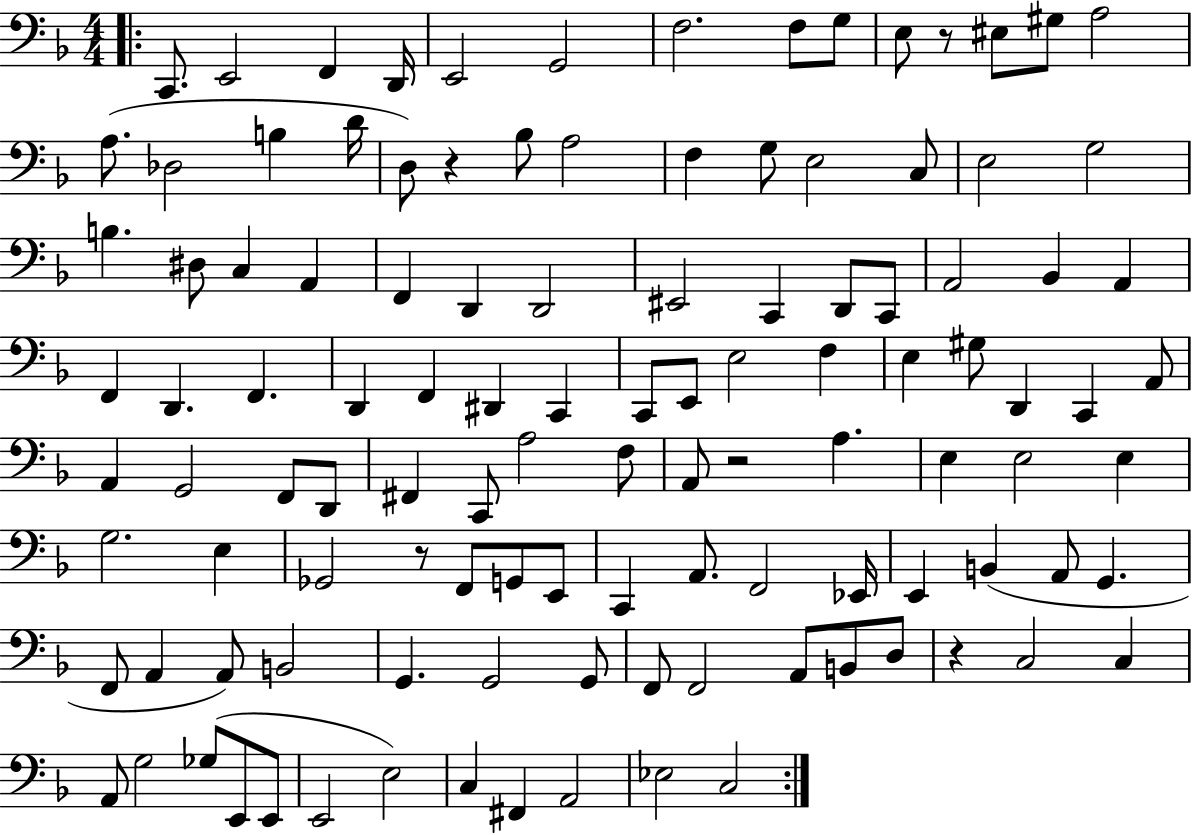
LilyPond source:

{
  \clef bass
  \numericTimeSignature
  \time 4/4
  \key f \major
  \repeat volta 2 { \bar ".|:" c,8. e,2 f,4 d,16 | e,2 g,2 | f2. f8 g8 | e8 r8 eis8 gis8 a2 | \break a8.( des2 b4 d'16 | d8) r4 bes8 a2 | f4 g8 e2 c8 | e2 g2 | \break b4. dis8 c4 a,4 | f,4 d,4 d,2 | eis,2 c,4 d,8 c,8 | a,2 bes,4 a,4 | \break f,4 d,4. f,4. | d,4 f,4 dis,4 c,4 | c,8 e,8 e2 f4 | e4 gis8 d,4 c,4 a,8 | \break a,4 g,2 f,8 d,8 | fis,4 c,8 a2 f8 | a,8 r2 a4. | e4 e2 e4 | \break g2. e4 | ges,2 r8 f,8 g,8 e,8 | c,4 a,8. f,2 ees,16 | e,4 b,4( a,8 g,4. | \break f,8 a,4 a,8) b,2 | g,4. g,2 g,8 | f,8 f,2 a,8 b,8 d8 | r4 c2 c4 | \break a,8 g2 ges8( e,8 e,8 | e,2 e2) | c4 fis,4 a,2 | ees2 c2 | \break }
}